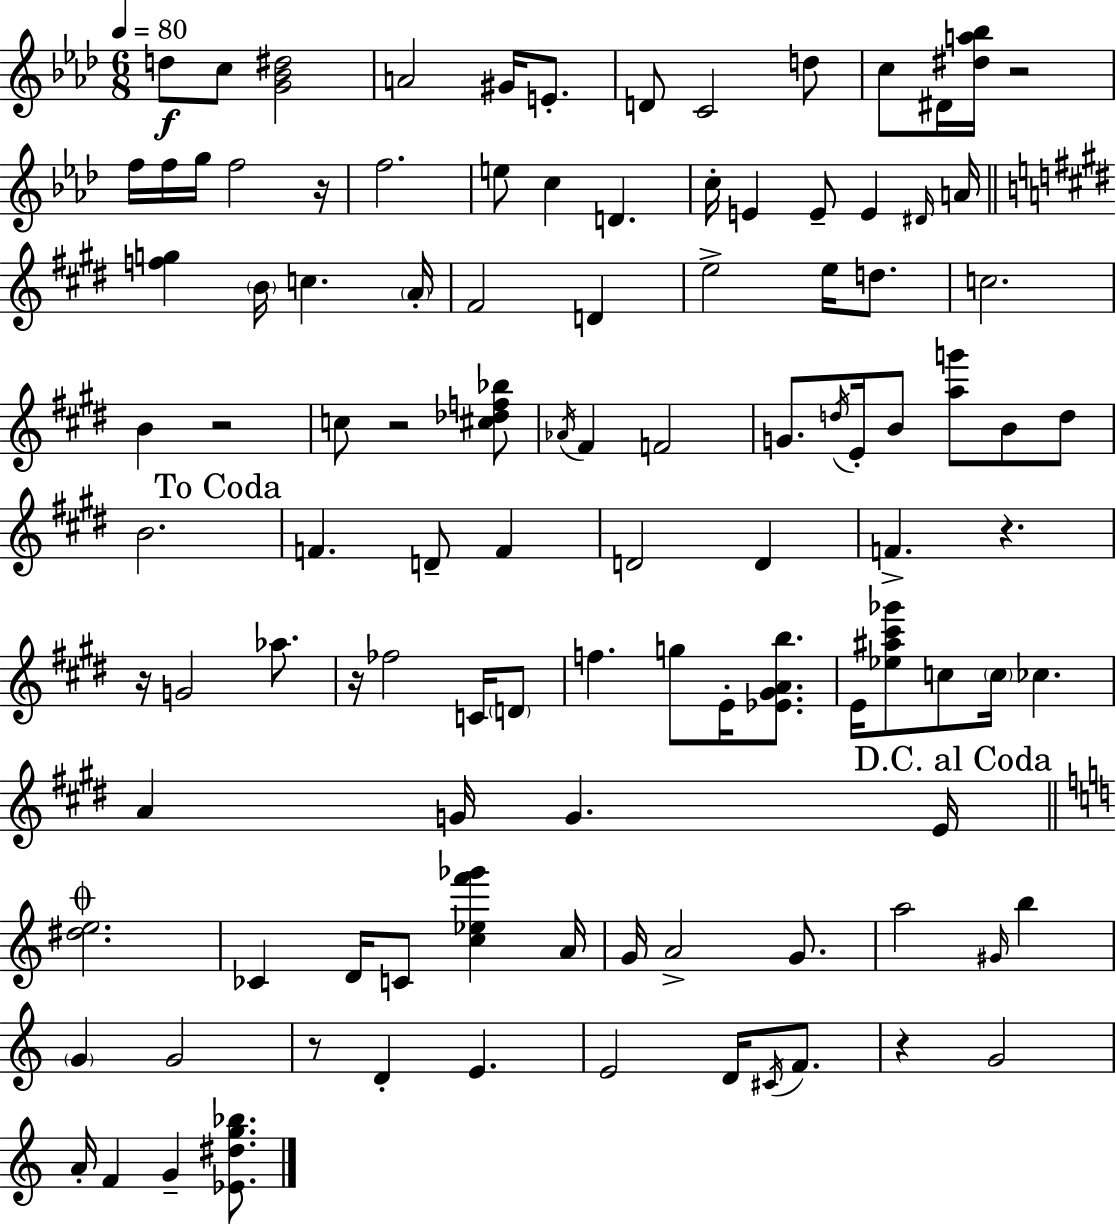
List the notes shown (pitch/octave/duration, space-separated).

D5/e C5/e [G4,Bb4,D#5]/h A4/h G#4/s E4/e. D4/e C4/h D5/e C5/e D#4/s [D#5,A5,Bb5]/s R/h F5/s F5/s G5/s F5/h R/s F5/h. E5/e C5/q D4/q. C5/s E4/q E4/e E4/q {D#4/s} A4/s [F5,G5]/q B4/s C5/q. A4/s F#4/h D4/q E5/h E5/s D5/e. C5/h. B4/q R/h C5/e R/h [C#5,Db5,F5,Bb5]/e {Ab4/s} F#4/q F4/h G4/e. {D5/s} E4/s B4/e [A5,G6]/e B4/e D5/e B4/h. F4/q. D4/e F4/q D4/h D4/q F4/q. R/q. R/s G4/h Ab5/e. R/s Fb5/h C4/s D4/e F5/q. G5/e E4/s [Eb4,G#4,A4,B5]/e. E4/s [Eb5,A#5,C#6,Gb6]/e C5/e C5/s Cb5/q. A4/q G4/s G4/q. E4/s [D#5,E5]/h. Cb4/q D4/s C4/e [C5,Eb5,F6,Gb6]/q A4/s G4/s A4/h G4/e. A5/h {G#4/s} B5/q G4/q G4/h R/e D4/q E4/q. E4/h D4/s {C#4/s} F4/e. R/q G4/h A4/s F4/q G4/q [Eb4,D#5,G5,Bb5]/e.